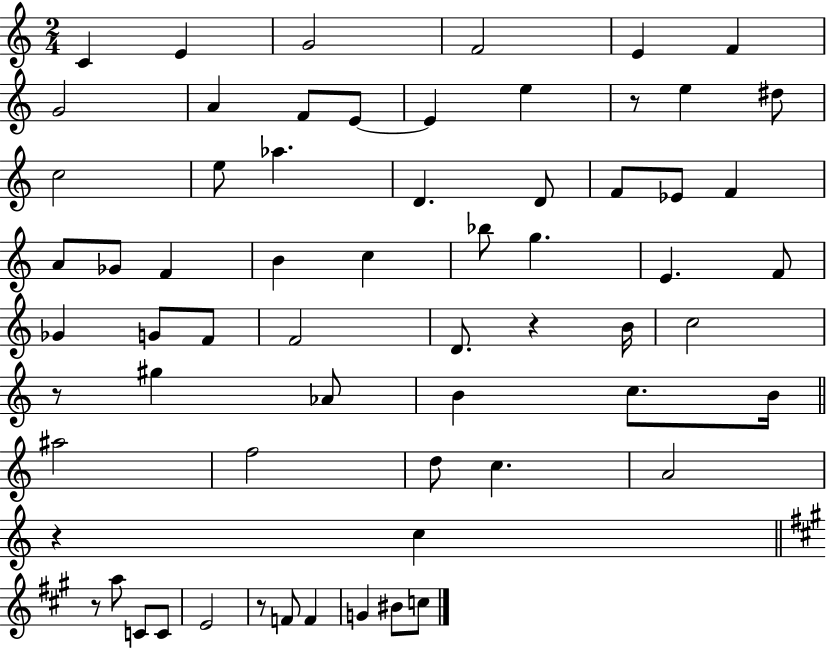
X:1
T:
M:2/4
L:1/8
K:C
C2 E2 | G4 | F4 | E2 F2 |
G4 | A2 F E- | E2 e2 | z e2 ^d |
c4 | e _a3 | D3 D | F _E F2 |
A _G F2 | B2 c2 | _b g3 | E3 F |
_G2 =G F | F4 | D3/2 z2 B/2 | c4 |
z ^g2 _A | B2 c3/2 B/2 ||
K:C
^a4 | f4 | d c3 | A4 |
z2 c2 ||
K:A
z a =C =C | E4 | z =F =F2 | =G2 ^B =c |]